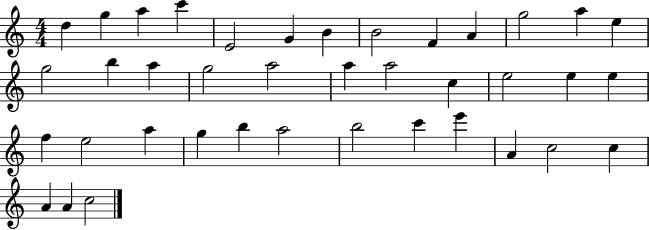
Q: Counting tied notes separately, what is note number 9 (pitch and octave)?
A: F4